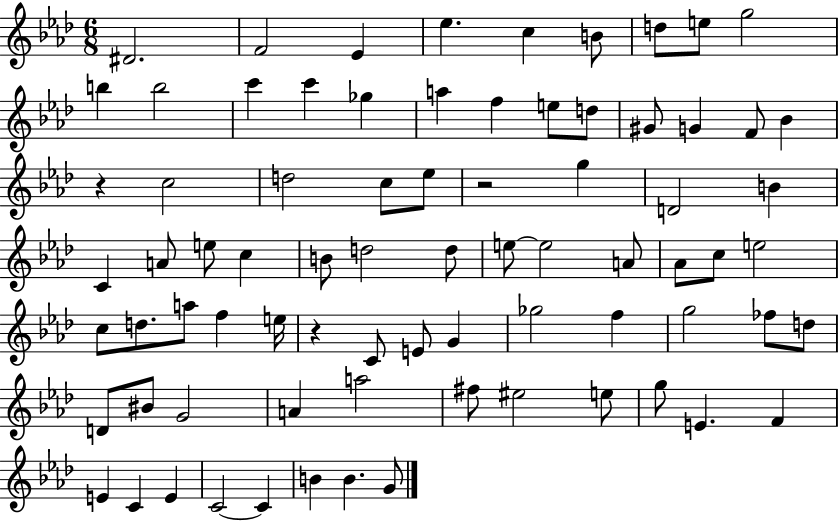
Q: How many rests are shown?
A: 3